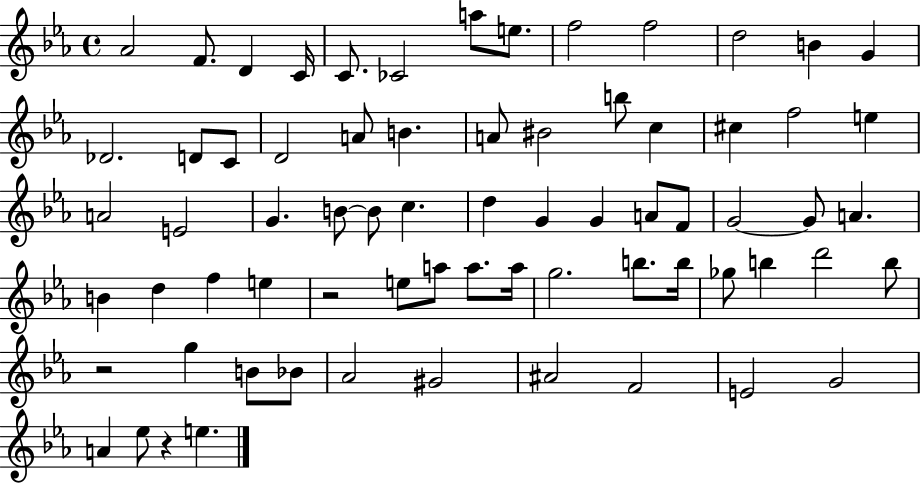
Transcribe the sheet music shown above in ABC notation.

X:1
T:
M:C
L:1/8
K:Eb
A4 F3/2 D2 C/2 | C3/2 _C4 =a =e3/2 | f4 f4 | d4 =B2 G2 |
_D6 =D C | D4 =A =B3 | =A ^B4 =b c2 | ^c2 f4 =e2 |
=A4 =E4 | G3 =B- =B c3 | d2 G2 G2 =A F | G4- G =A3 |
=B2 d2 f2 =e2 | z4 =e =a =a3/2 =a/2 | g6 =b3/2 =b/2 | _g =b2 d'4 =b |
z4 g2 =B _B | A4 ^G4 | ^A4 F4 | =E4 G4 |
=A2 e z2 =e3 |]